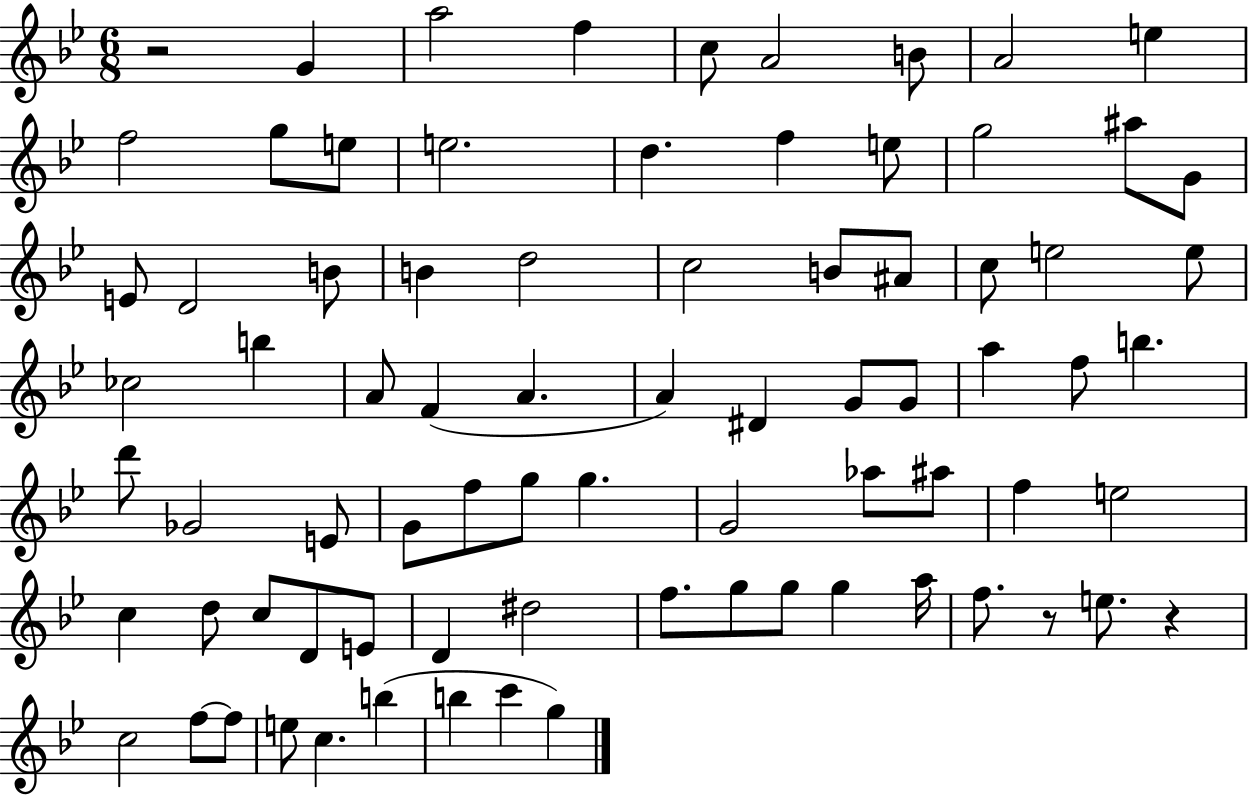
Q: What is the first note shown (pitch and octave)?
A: G4